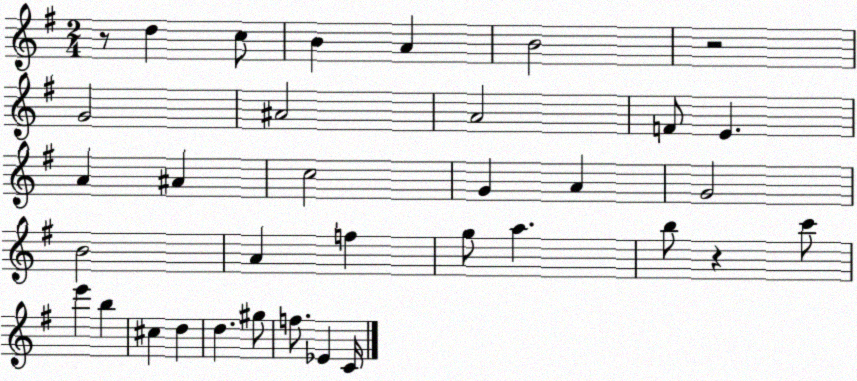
X:1
T:
M:2/4
L:1/8
K:G
z d2 c | B2 A2 | B4 | z4 |
G4 | ^A4 | A4 | =F E3 |
A2 ^A2 | c4 | G2 A2 | G4 |
B4 | A2 =f2 | g a3 | b z2 c' |
e'2 b2 | ^c2 d2 | d3 ^g | =f3/2 _E2 C/2 |]